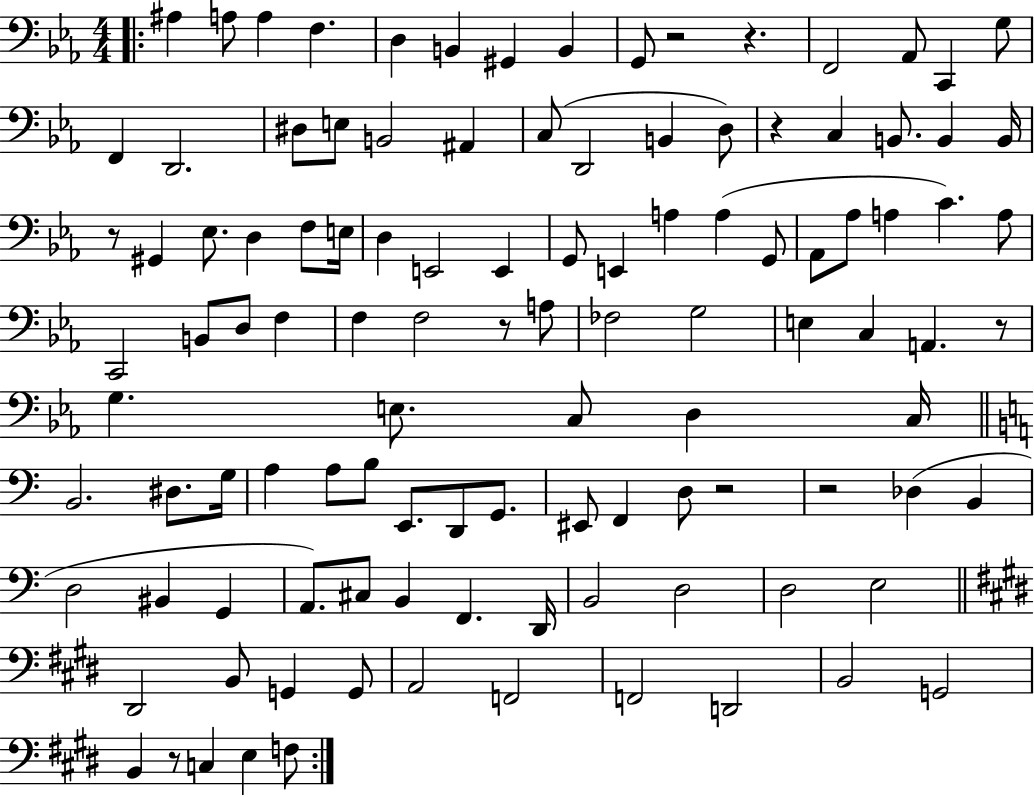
{
  \clef bass
  \numericTimeSignature
  \time 4/4
  \key ees \major
  \repeat volta 2 { \bar ".|:" ais4 a8 a4 f4. | d4 b,4 gis,4 b,4 | g,8 r2 r4. | f,2 aes,8 c,4 g8 | \break f,4 d,2. | dis8 e8 b,2 ais,4 | c8( d,2 b,4 d8) | r4 c4 b,8. b,4 b,16 | \break r8 gis,4 ees8. d4 f8 e16 | d4 e,2 e,4 | g,8 e,4 a4 a4( g,8 | aes,8 aes8 a4 c'4.) a8 | \break c,2 b,8 d8 f4 | f4 f2 r8 a8 | fes2 g2 | e4 c4 a,4. r8 | \break g4. e8. c8 d4 c16 | \bar "||" \break \key a \minor b,2. dis8. g16 | a4 a8 b8 e,8. d,8 g,8. | eis,8 f,4 d8 r2 | r2 des4( b,4 | \break d2 bis,4 g,4 | a,8.) cis8 b,4 f,4. d,16 | b,2 d2 | d2 e2 | \break \bar "||" \break \key e \major dis,2 b,8 g,4 g,8 | a,2 f,2 | f,2 d,2 | b,2 g,2 | \break b,4 r8 c4 e4 f8 | }
}